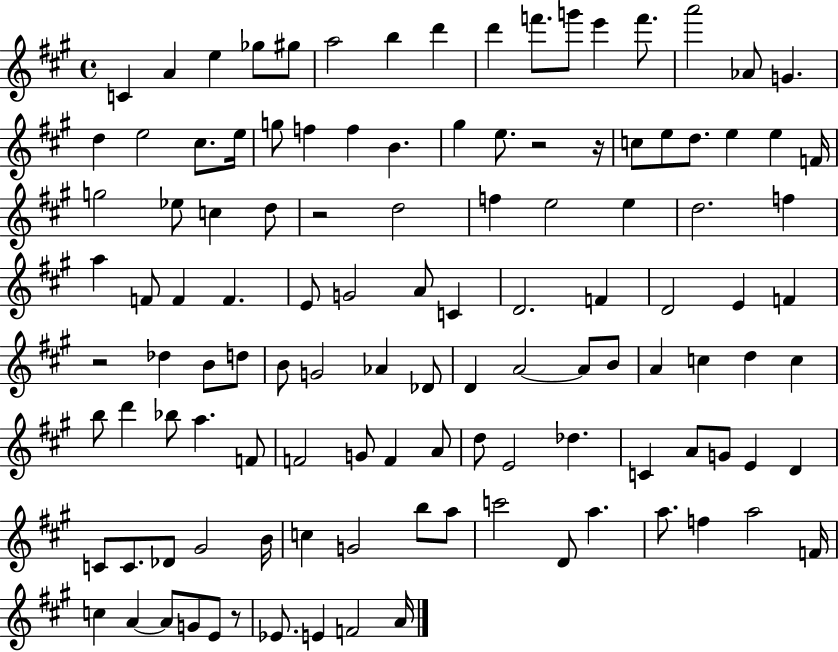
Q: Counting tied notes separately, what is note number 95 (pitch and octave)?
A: B5